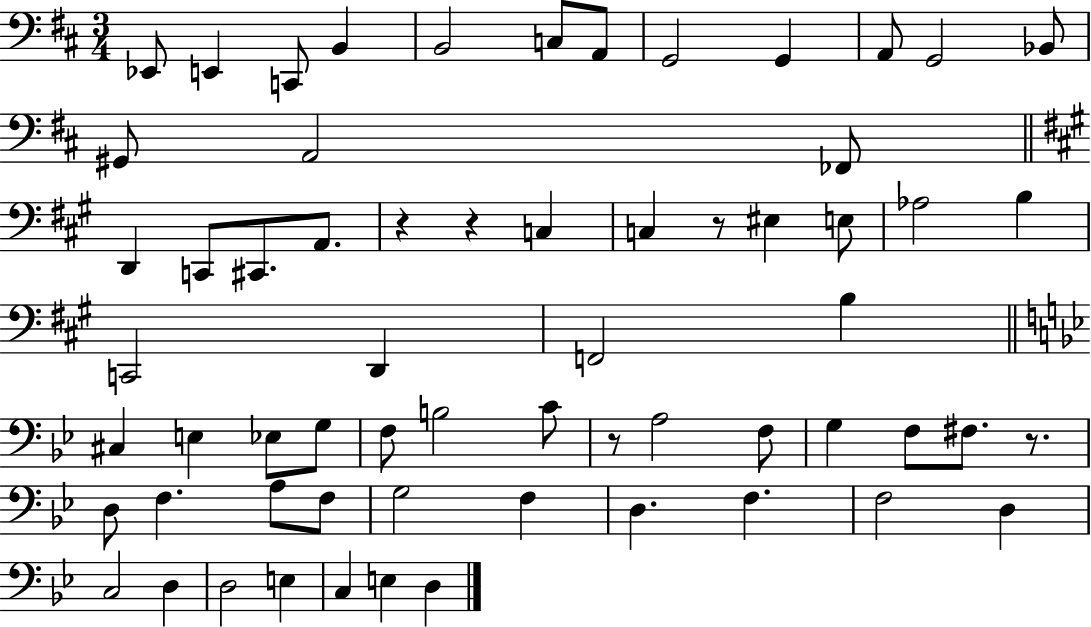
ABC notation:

X:1
T:
M:3/4
L:1/8
K:D clef=bass
_E,, =E,,2 =C,, B,,2 | B,,4 =C, A,, | G,,4 G,,2 | A,, G,,4 _B,, |
^G,, A,,4 _F,, ||
K:A clef=bass
D,,2 =C,, ^C,,3/2 A,,3/2 | z2 z2 =C,2 | =C,2 z ^E,2 =E, | _A,4 B,2 |
=C,,4 D,,2 | =F,,4 B,2 ||
K:Bb clef=bass
^C,2 =E,2 _E, G, | F, =B,4 C | z A,4 F, | G,2 F, ^F,3/2 z3/2 |
D, F,3 A, F, | G,4 F,2 | D,3 F,3 | F,4 D,2 |
C,4 D,2 | D,4 =E,2 | C,2 =E,2 D,2 |]